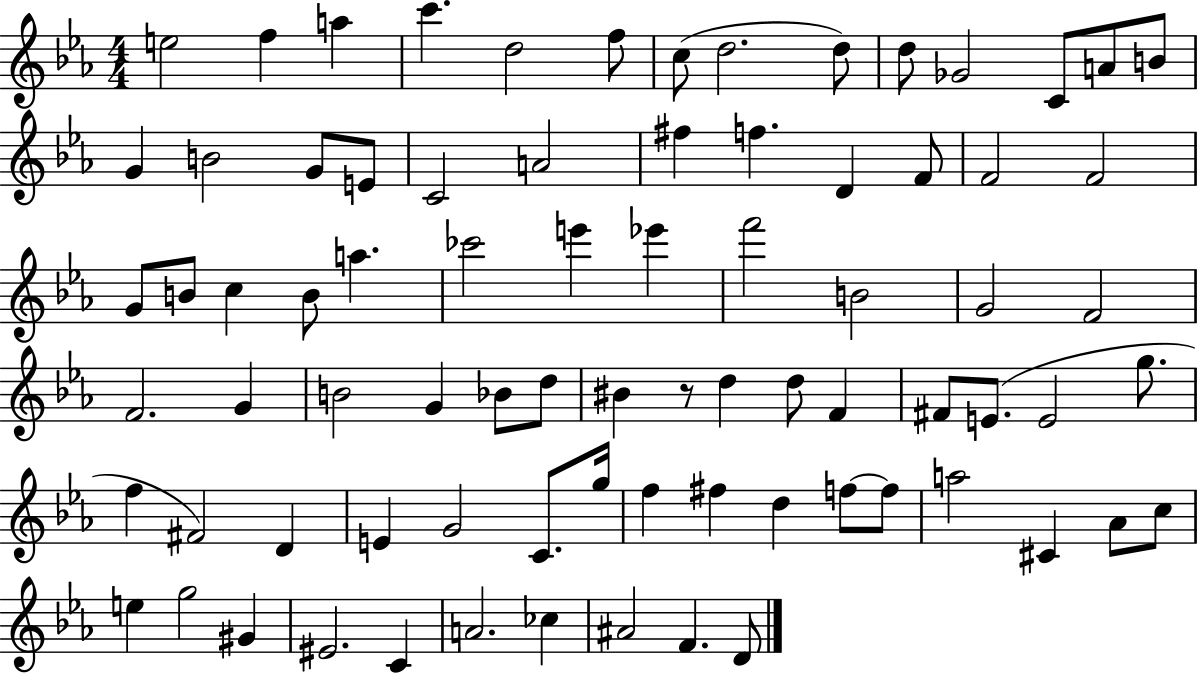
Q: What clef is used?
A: treble